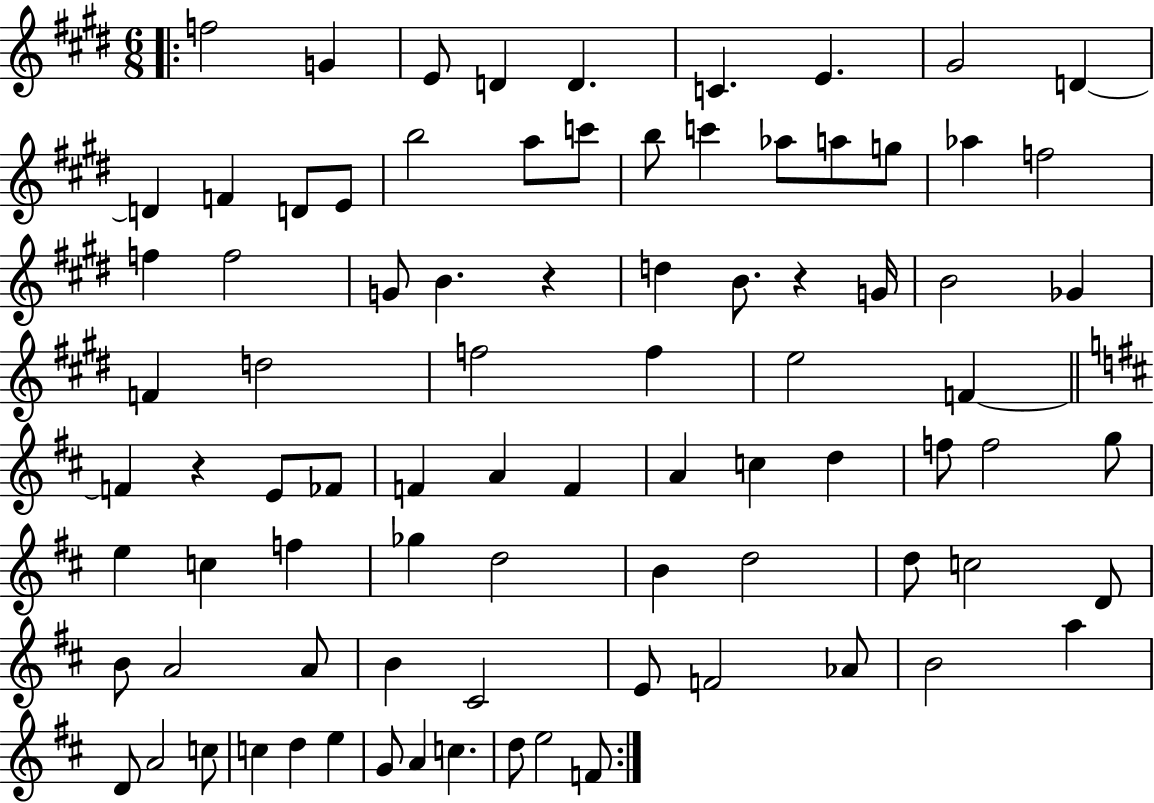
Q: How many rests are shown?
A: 3